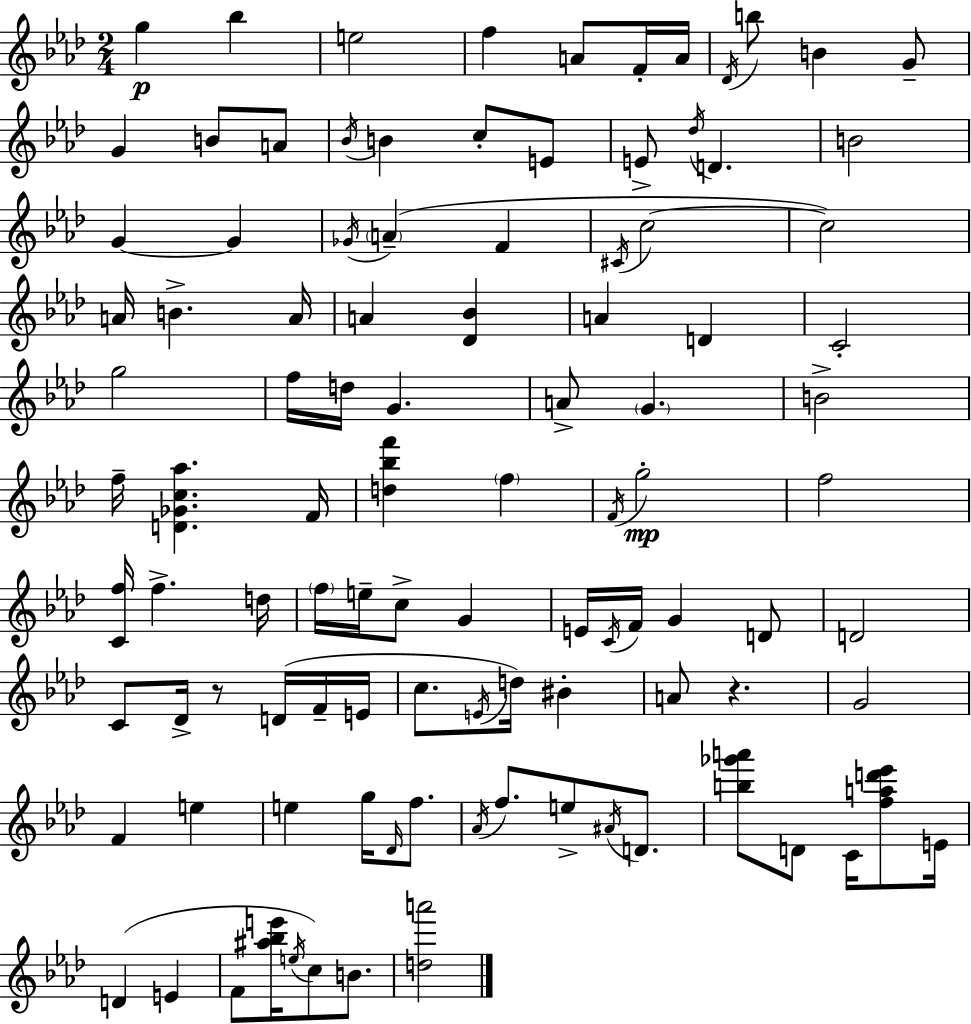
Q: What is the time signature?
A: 2/4